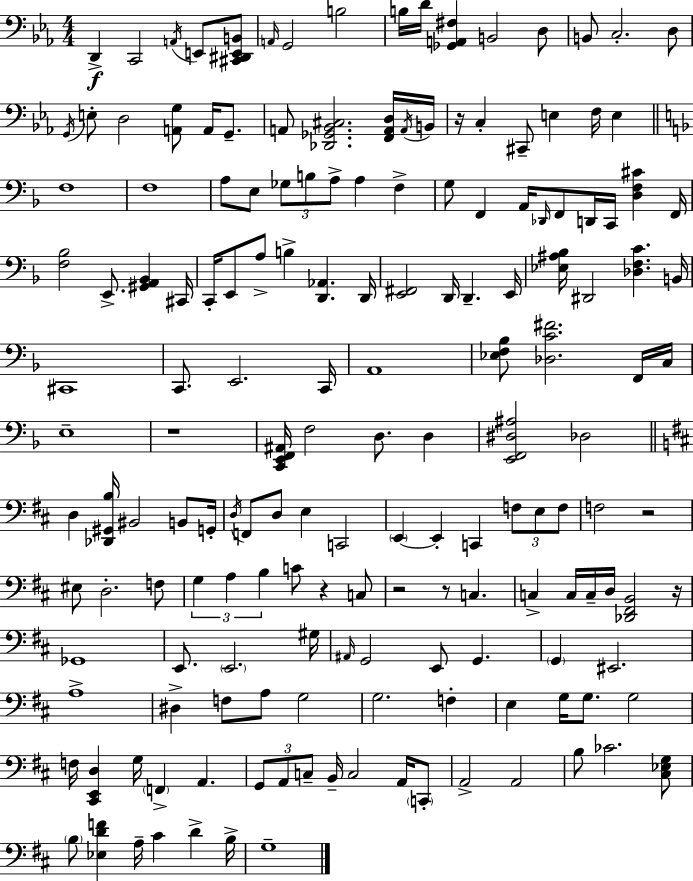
X:1
T:
M:4/4
L:1/8
K:Cm clef=bass
!f!!accent!D,,2 C,,4 {/=A,,/2} =E,, [^C,,^D,,=E,,=B,,] | {=A,,/2} G,,4 =B,4 | =B,/2 D/2 [_G,,=A,,^F,]2 =B,,4 D, | =B,, .C,6 D, |
{/G,,/2} .=E, D,4 [=A,,G,] =A,,/2 !tenuto!G,,3/2 | =A,, [_D,,_G,,B,,^C,]6 [F,,=A,,=D,]/2 {/=A,,/2} =B,,/2 | z/2 .C,2 !tenuto!^C,, =E,2 F,/2 =E,2 ||
K:Dm clef=bass
F,8 | F,8 | A, E, (3_G, =B, !accent!A, A,2 !accent!F,2 | G, F,,2 A,,/2 {_D,,/2} F,, =D,,/2 C,,/2 [=D,F,^C]2 F,,/2 |
[F,B,]4 !accent!E,,3/2 [^G,,A,,B,,]2 ^C,,/2 | .C,,/2 E,, !accent!A, !accent!=B,2 [D,,_A,,]3 D,,/2 | [E,,^F,,]4 D,,/2 !tenuto!D,,3 E,,/2 | [_E,^A,B,]/2 ^D,,4 [_D,F,C]3 =B,,/2 |
^C,,8 | C,,3/2 E,,6 C,,/2 | A,,8 | [_E,F,B,] [_D,C^F]6 =F,,/2 C,/2 |
!tenuto!E,8 | z8 | [C,,E,,F,,^A,,]/2 F,4 D,3/2 D,2 | [E,,F,,^D,^A,]4 _D,4 ||
K:D clef=bass
D,2 [_D,,^G,,B,]/2 ^B,,4 =B,, .=G,,/2 | {/D,/2} =F,, D, E,2 =C,,4 | E,,2- .E,,2 =C,,2 (3=F, E, =F, | =F,4 z4 |
^E, .D,6 =F, | (3G,2 A,2 B,2 =C z2 =C, | z4 z =C,3 | !accent!=C,2 =C,/2 !tenuto!=C,/2 D,/2 [_D,,F,,B,,]4 z/2 |
_G,,8 | E,,3/2 E,,6 ^G,/2 | {^A,,/2} G,,4 E,, G,,3 | G,,2 ^E,,6 |
!accent!A,8 | !accent!^D,2 =F, A, G,4 | G,6 .=F,2 | E,2 G,/2 G,3/2 G,4 |
=F,/2 [C,,E,,D,]2 G,/2 !accent!=F,,2 A,,3 | (3G,, A,, !tenuto!=C, !tenuto!B,,/2 =C,4 A,,/2 .=C,, | !accent!A,,4 A,,4 | B, _C6 [^C,_E,G,] |
B, [_E,D=F]2 !tenuto!A,/2 C2 !accent!D2 !accent!B,/2 | !tenuto!G,8 |]